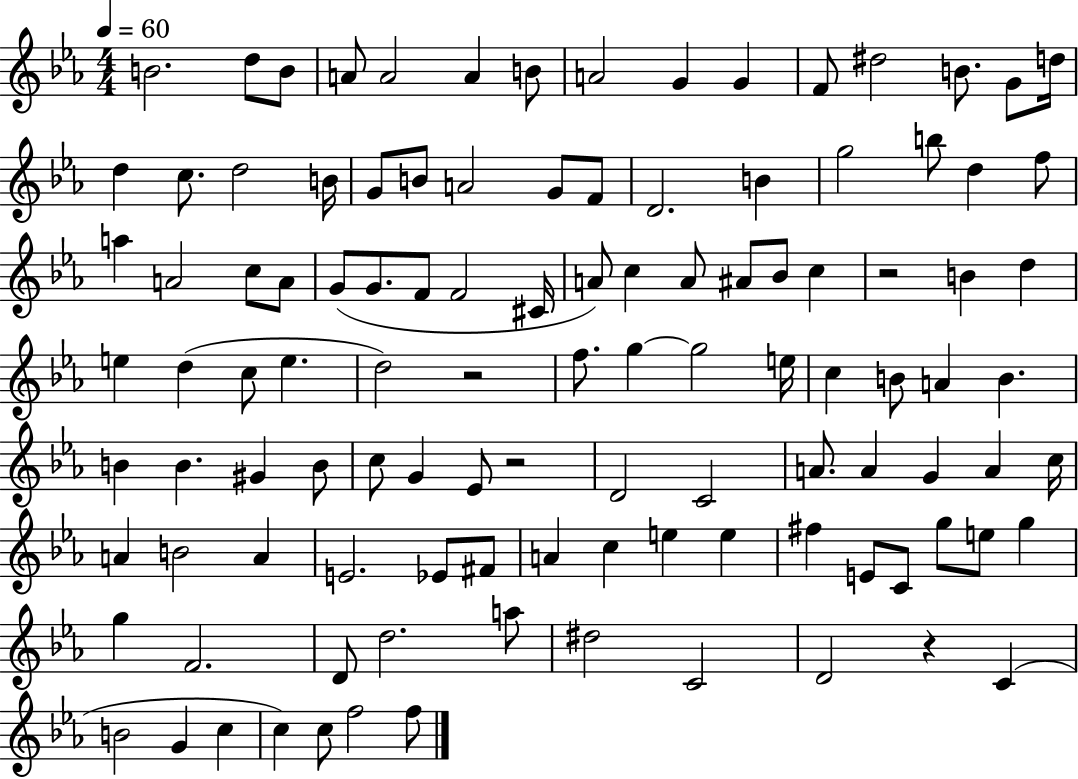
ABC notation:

X:1
T:
M:4/4
L:1/8
Q:1/4=60
K:Eb
=B6 d =B | =A =A4 =A2 =B | =A4 G2 G2 | F ^d4 =B3/2 G =d/2 |
d2 c3/2 d4 =B/2 | G =B =A4 G F | D6 =B2 | g4 =b d2 f |
=a2 =A4 c =A | (G G3/2 F F4 ^C/2 | =A) c2 =A ^A B c2 | z4 =B2 d2 |
=e2 (d2 c =e3 | d4) z4 | f3/2 g2- g4 =e/2 | c2 =B =A2 =B3 |
=B2 =B3 ^G2 =B | c G2 E z4 | D4 C4 | =A3/2 =A2 G2 =A2 c/2 |
=A2 =B4 =A2 | =E6 _E ^F | =A2 c2 =e2 =e2 | ^f2 =E C g =e g2 |
g2 F6 | D d6 =a | ^d4 C4 | D4 z2 (C2 |
=B4 G2 c2 | c2) c f4 f |]